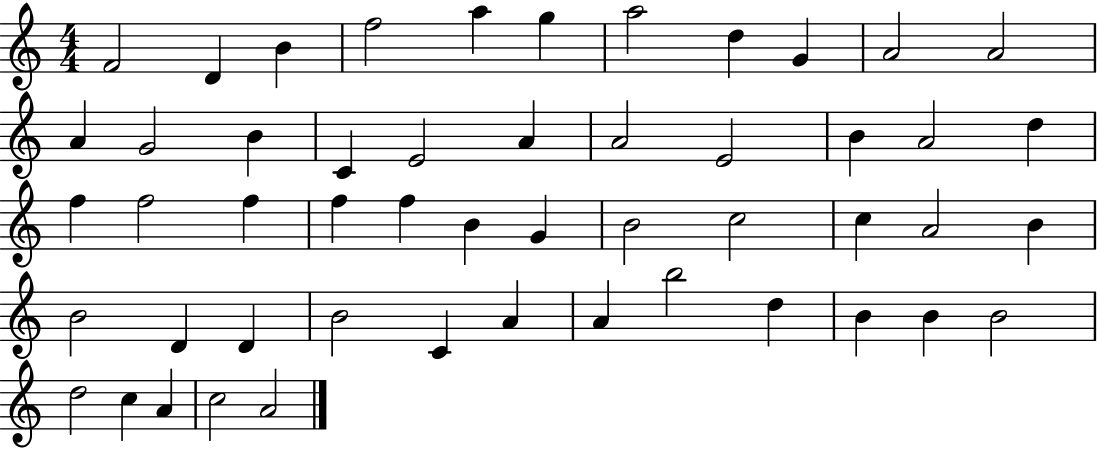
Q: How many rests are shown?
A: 0